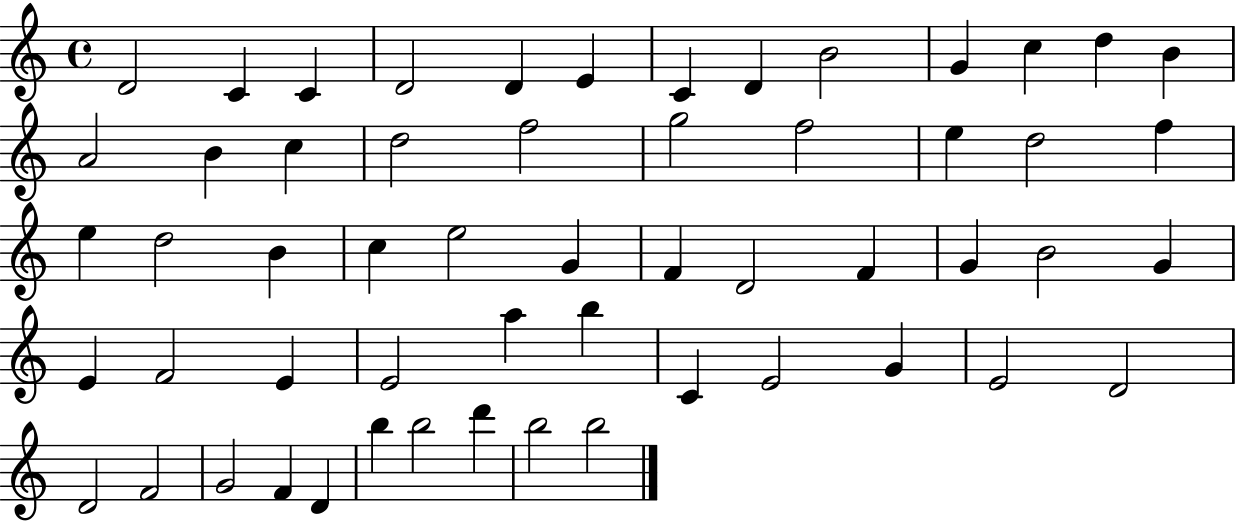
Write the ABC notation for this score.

X:1
T:
M:C
L:1/8
K:C
D4 C2 C2 | D4 D2 E2 | C2 D2 B4 | G2 c2 d2 B2 |
A4 B2 c2 | d4 f4 | g4 f4 | e2 d4 f2 |
e2 d4 B2 | c2 e4 G2 | F2 D4 F2 | G2 B4 G2 |
E2 F4 E2 | E4 a2 b2 | C2 E4 G2 | E4 D4 |
D4 F4 | G4 F2 D2 | b2 b4 d'2 | b4 b4 |]